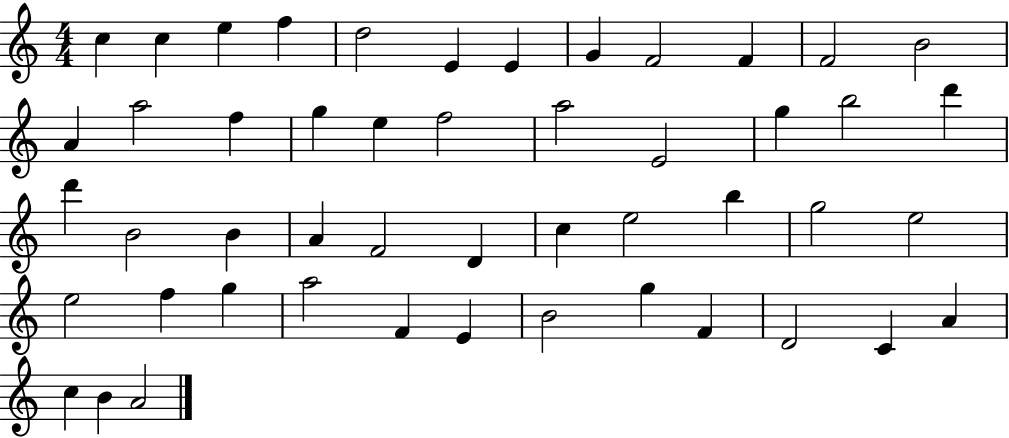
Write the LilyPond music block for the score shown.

{
  \clef treble
  \numericTimeSignature
  \time 4/4
  \key c \major
  c''4 c''4 e''4 f''4 | d''2 e'4 e'4 | g'4 f'2 f'4 | f'2 b'2 | \break a'4 a''2 f''4 | g''4 e''4 f''2 | a''2 e'2 | g''4 b''2 d'''4 | \break d'''4 b'2 b'4 | a'4 f'2 d'4 | c''4 e''2 b''4 | g''2 e''2 | \break e''2 f''4 g''4 | a''2 f'4 e'4 | b'2 g''4 f'4 | d'2 c'4 a'4 | \break c''4 b'4 a'2 | \bar "|."
}